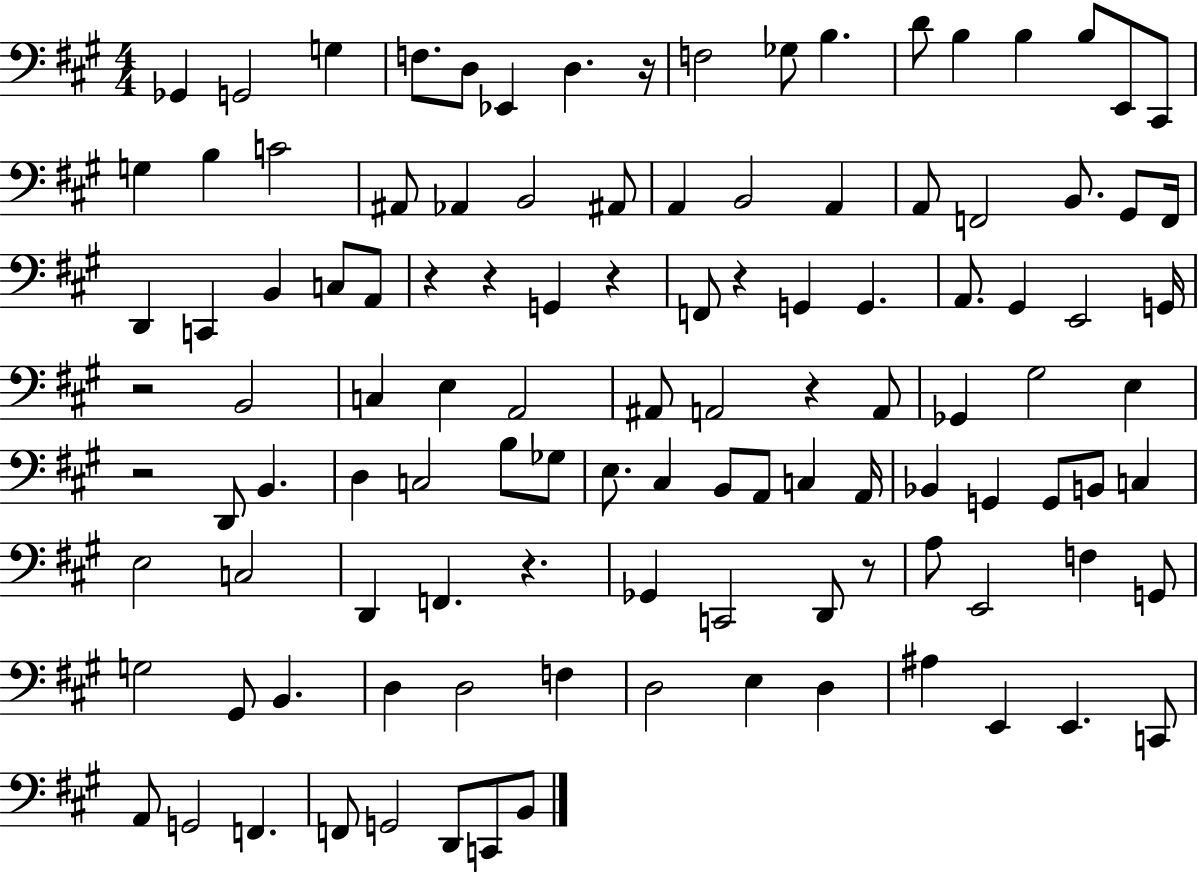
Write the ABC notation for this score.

X:1
T:
M:4/4
L:1/8
K:A clef=bass
_G,,2 =G,,4 =G,2 | =F,3/2 D, _E,,2 D,3 z/2 | =F,4 _G, B,3 | D B,2 B,2 B, E,, C,, |
=G,2 B,2 =C4 | ^A,, _A,,2 B,,4 ^A,, | A,,2 B,,4 A,,2 | A,, =F,,4 B,,3/2 G,, =F,,/2 |
D,,2 =C,,2 B,,2 =C, A,, | z2 z2 =G,,2 z2 | =F,, z2 =G,,2 =G,,3 | A,,3/2 G,,2 E,,4 =G,,/2 |
z4 B,,4 | =C,2 E,2 A,,4 | ^A,, =A,,4 z2 =A,, | _G,,2 ^G,4 E,2 |
z4 D,, B,,3 | D,2 =C,4 B, _G, | E,3/2 C,2 B,, A,, =C,2 A,,/2 | _B,,2 =G,,2 =G,, =B,, =C,2 |
E,4 =C,4 | D,,2 =F,,3 z3 | _G,,2 =C,,4 D,, z | A, E,,4 =F,2 =G,, |
=G,4 ^G,, B,,3 | D,2 D,4 =F,2 | D,4 E,2 D,2 | ^A,2 E,,2 E,,3 =C,, |
A,, =G,,4 =F,,3 | =F,, =G,,4 D,, =C,, B,, |]